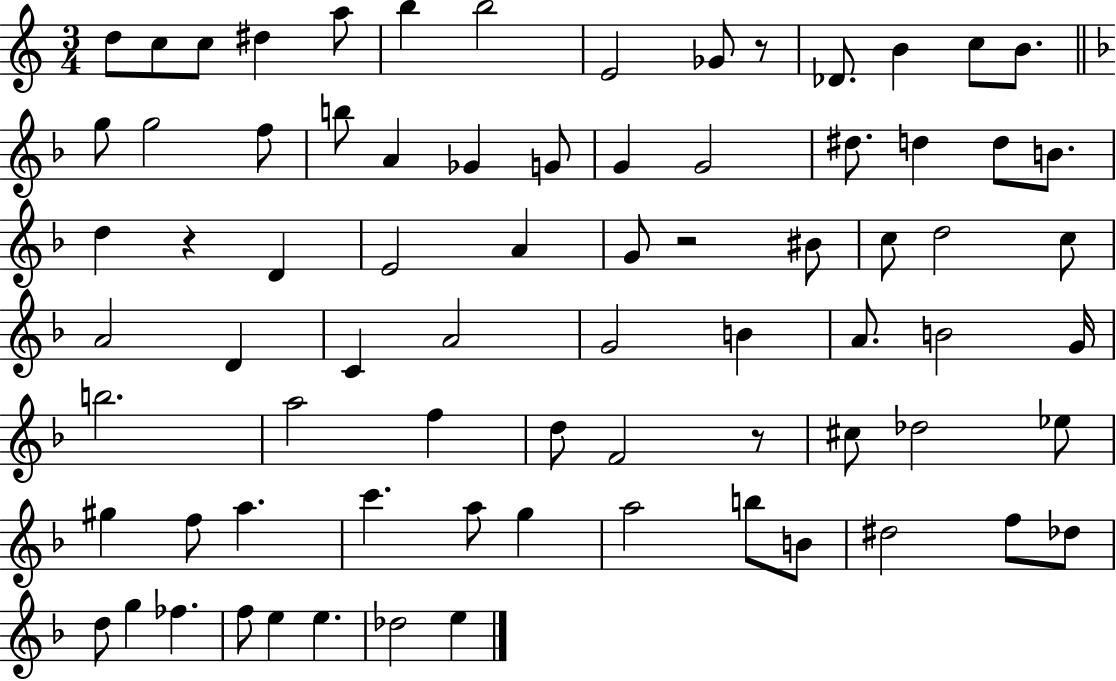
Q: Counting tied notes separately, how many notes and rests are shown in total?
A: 76